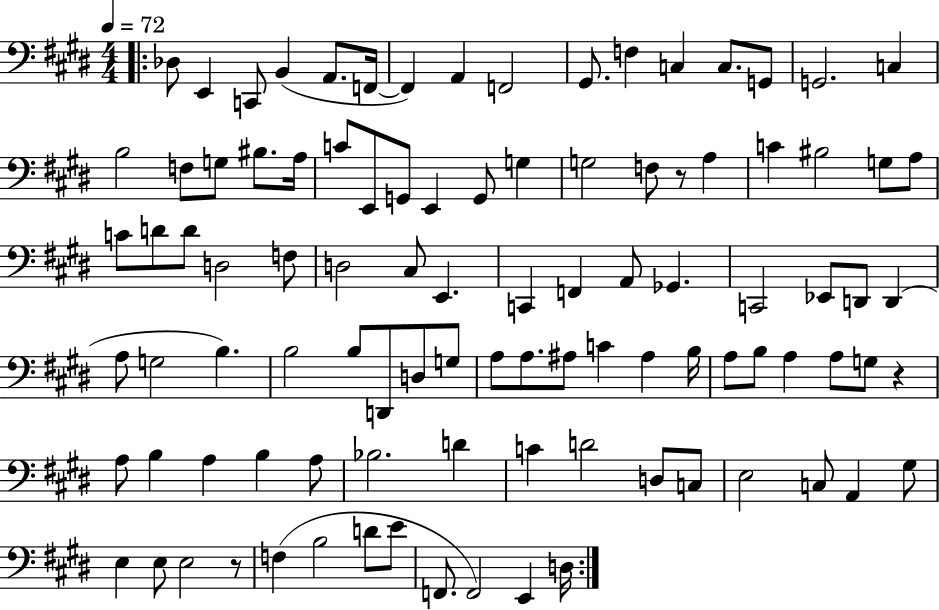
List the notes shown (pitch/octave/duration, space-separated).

Db3/e E2/q C2/e B2/q A2/e. F2/s F2/q A2/q F2/h G#2/e. F3/q C3/q C3/e. G2/e G2/h. C3/q B3/h F3/e G3/e B#3/e. A3/s C4/e E2/e G2/e E2/q G2/e G3/q G3/h F3/e R/e A3/q C4/q B#3/h G3/e A3/e C4/e D4/e D4/e D3/h F3/e D3/h C#3/e E2/q. C2/q F2/q A2/e Gb2/q. C2/h Eb2/e D2/e D2/q A3/e G3/h B3/q. B3/h B3/e D2/e D3/e G3/e A3/e A3/e. A#3/e C4/q A#3/q B3/s A3/e B3/e A3/q A3/e G3/e R/q A3/e B3/q A3/q B3/q A3/e Bb3/h. D4/q C4/q D4/h D3/e C3/e E3/h C3/e A2/q G#3/e E3/q E3/e E3/h R/e F3/q B3/h D4/e E4/e F2/e. F2/h E2/q D3/s